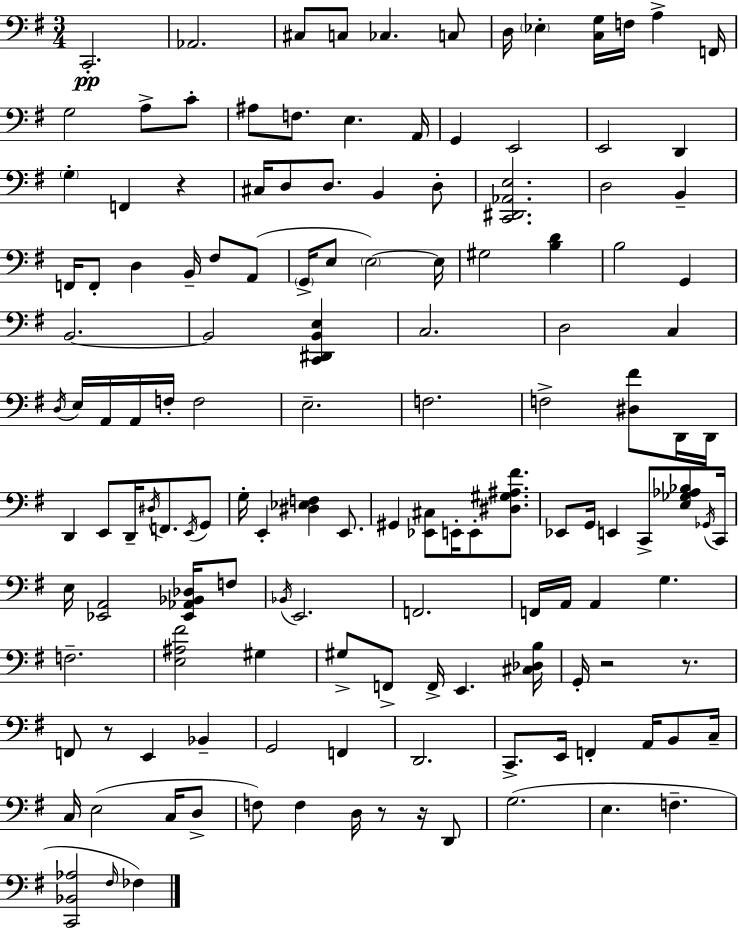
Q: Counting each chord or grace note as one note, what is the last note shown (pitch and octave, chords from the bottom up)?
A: Fb3